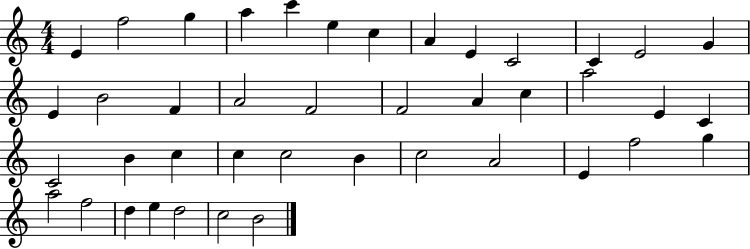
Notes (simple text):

E4/q F5/h G5/q A5/q C6/q E5/q C5/q A4/q E4/q C4/h C4/q E4/h G4/q E4/q B4/h F4/q A4/h F4/h F4/h A4/q C5/q A5/h E4/q C4/q C4/h B4/q C5/q C5/q C5/h B4/q C5/h A4/h E4/q F5/h G5/q A5/h F5/h D5/q E5/q D5/h C5/h B4/h